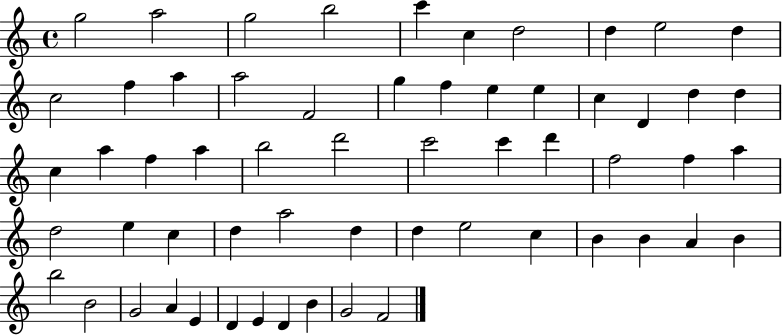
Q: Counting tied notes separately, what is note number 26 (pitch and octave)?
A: F5